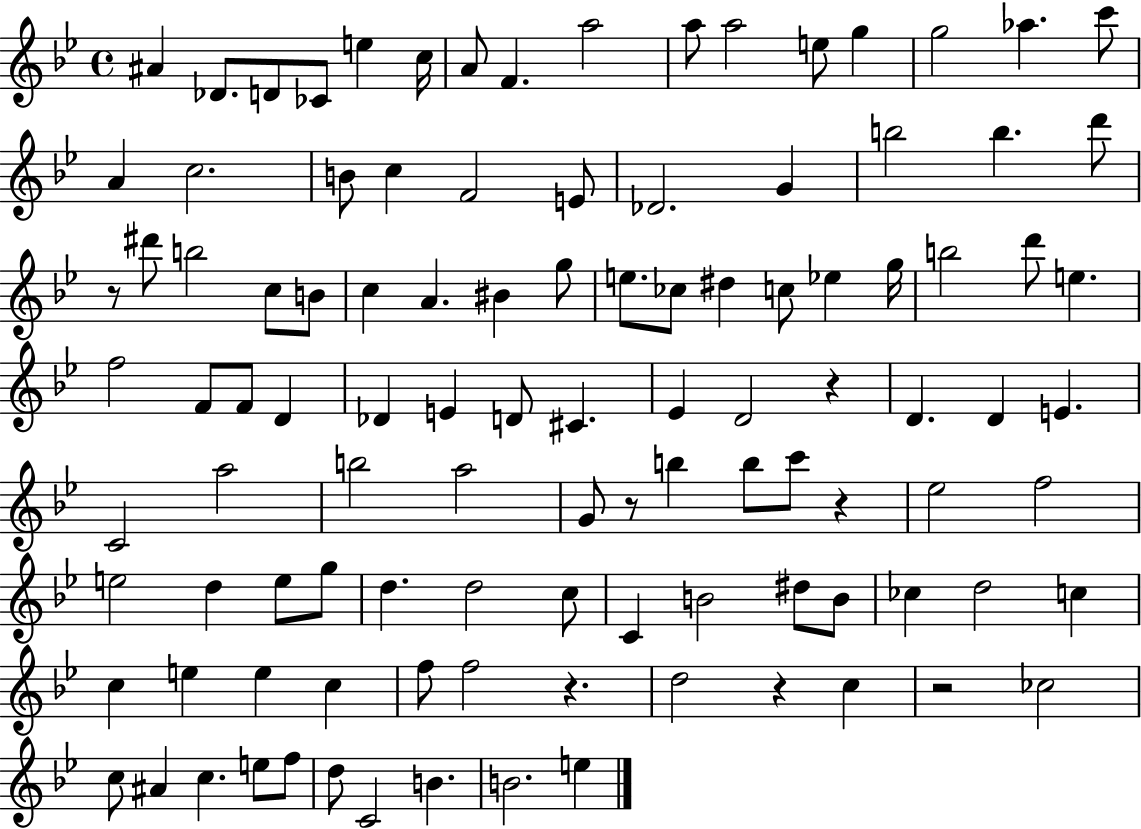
A#4/q Db4/e. D4/e Cb4/e E5/q C5/s A4/e F4/q. A5/h A5/e A5/h E5/e G5/q G5/h Ab5/q. C6/e A4/q C5/h. B4/e C5/q F4/h E4/e Db4/h. G4/q B5/h B5/q. D6/e R/e D#6/e B5/h C5/e B4/e C5/q A4/q. B#4/q G5/e E5/e. Cb5/e D#5/q C5/e Eb5/q G5/s B5/h D6/e E5/q. F5/h F4/e F4/e D4/q Db4/q E4/q D4/e C#4/q. Eb4/q D4/h R/q D4/q. D4/q E4/q. C4/h A5/h B5/h A5/h G4/e R/e B5/q B5/e C6/e R/q Eb5/h F5/h E5/h D5/q E5/e G5/e D5/q. D5/h C5/e C4/q B4/h D#5/e B4/e Cb5/q D5/h C5/q C5/q E5/q E5/q C5/q F5/e F5/h R/q. D5/h R/q C5/q R/h Cb5/h C5/e A#4/q C5/q. E5/e F5/e D5/e C4/h B4/q. B4/h. E5/q